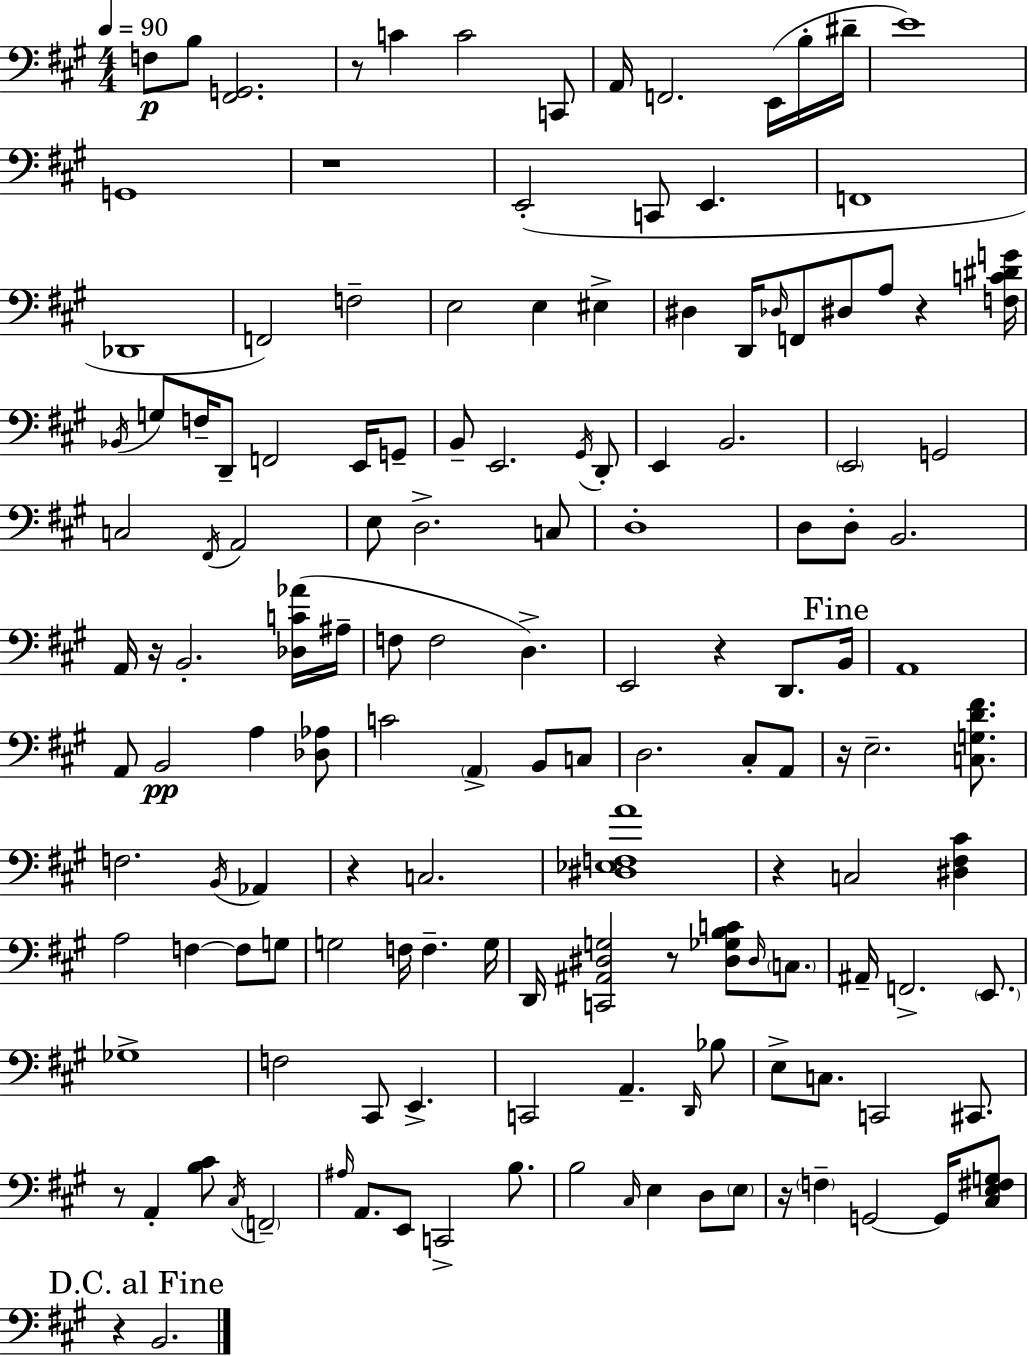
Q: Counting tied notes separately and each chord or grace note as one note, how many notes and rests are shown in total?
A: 145